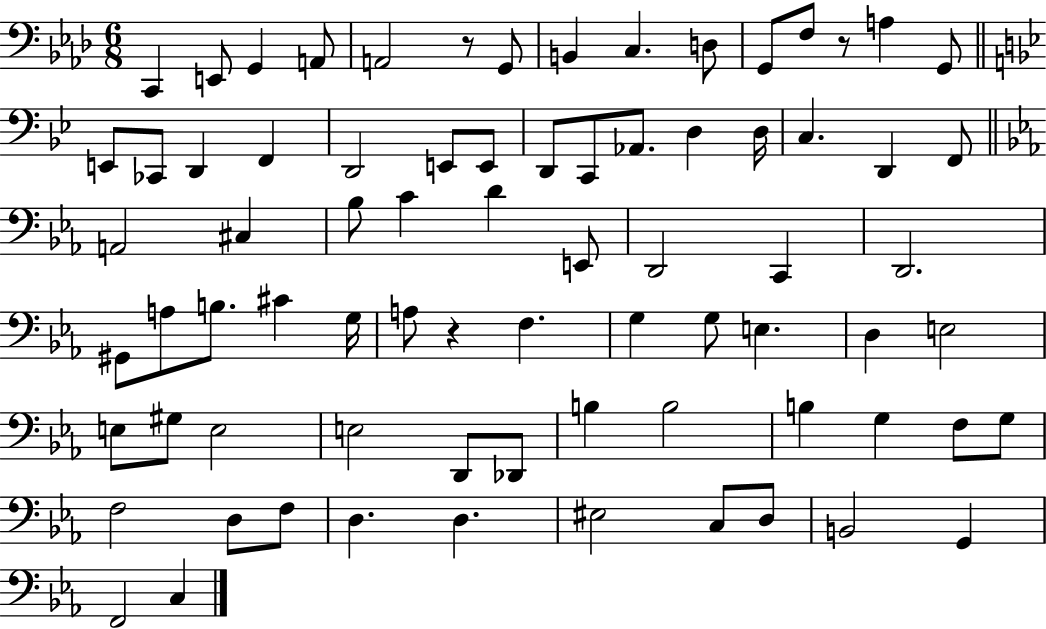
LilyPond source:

{
  \clef bass
  \numericTimeSignature
  \time 6/8
  \key aes \major
  c,4 e,8 g,4 a,8 | a,2 r8 g,8 | b,4 c4. d8 | g,8 f8 r8 a4 g,8 | \break \bar "||" \break \key bes \major e,8 ces,8 d,4 f,4 | d,2 e,8 e,8 | d,8 c,8 aes,8. d4 d16 | c4. d,4 f,8 | \break \bar "||" \break \key ees \major a,2 cis4 | bes8 c'4 d'4 e,8 | d,2 c,4 | d,2. | \break gis,8 a8 b8. cis'4 g16 | a8 r4 f4. | g4 g8 e4. | d4 e2 | \break e8 gis8 e2 | e2 d,8 des,8 | b4 b2 | b4 g4 f8 g8 | \break f2 d8 f8 | d4. d4. | eis2 c8 d8 | b,2 g,4 | \break f,2 c4 | \bar "|."
}